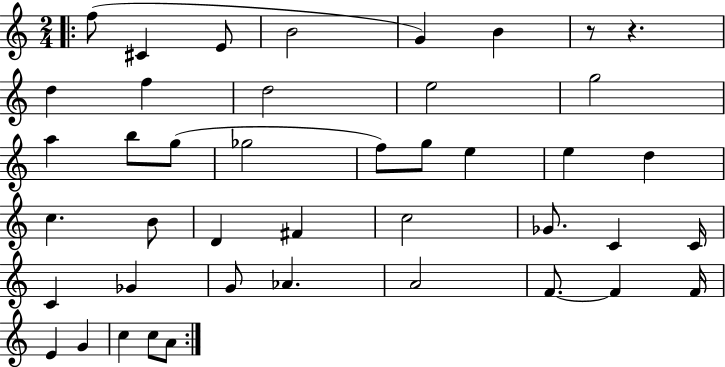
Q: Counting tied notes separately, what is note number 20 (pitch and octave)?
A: D5